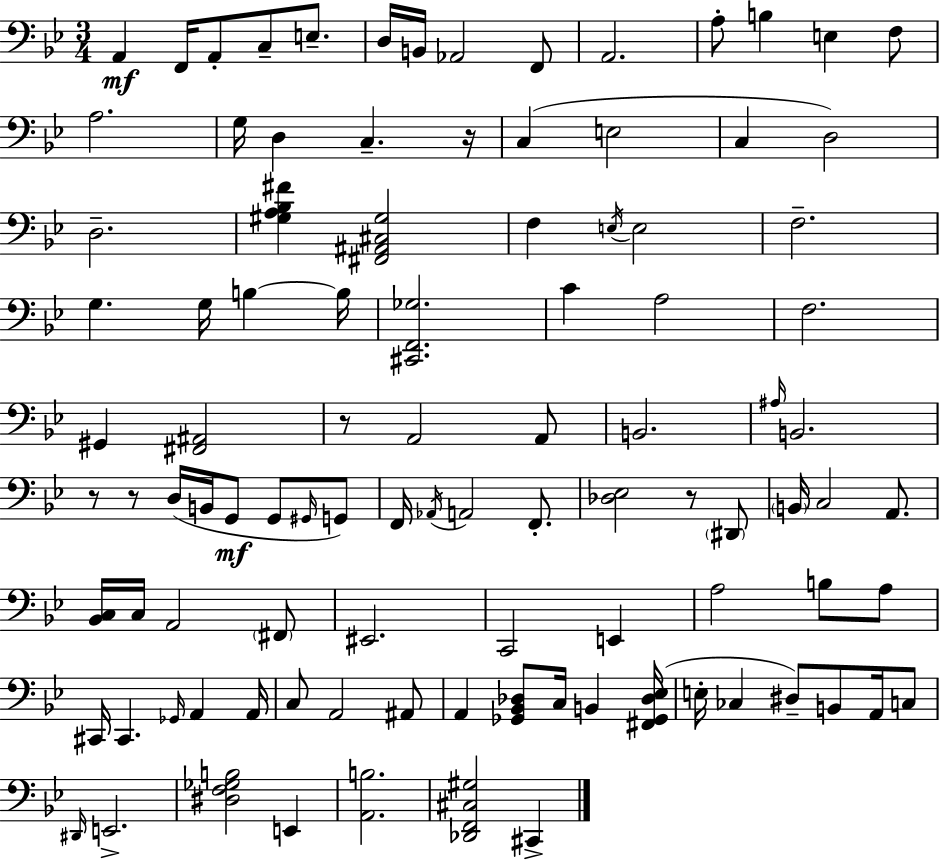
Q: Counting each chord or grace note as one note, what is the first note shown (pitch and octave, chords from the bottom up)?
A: A2